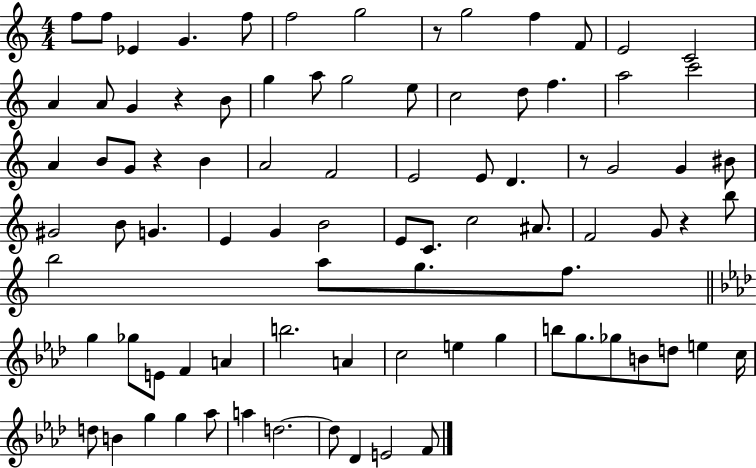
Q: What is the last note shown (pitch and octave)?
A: F4